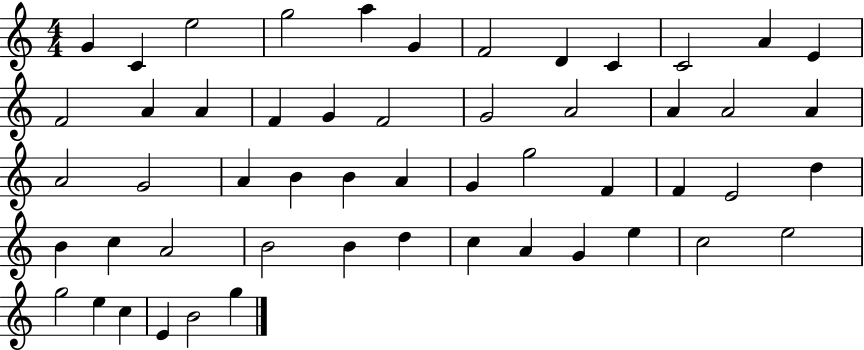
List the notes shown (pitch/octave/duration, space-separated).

G4/q C4/q E5/h G5/h A5/q G4/q F4/h D4/q C4/q C4/h A4/q E4/q F4/h A4/q A4/q F4/q G4/q F4/h G4/h A4/h A4/q A4/h A4/q A4/h G4/h A4/q B4/q B4/q A4/q G4/q G5/h F4/q F4/q E4/h D5/q B4/q C5/q A4/h B4/h B4/q D5/q C5/q A4/q G4/q E5/q C5/h E5/h G5/h E5/q C5/q E4/q B4/h G5/q